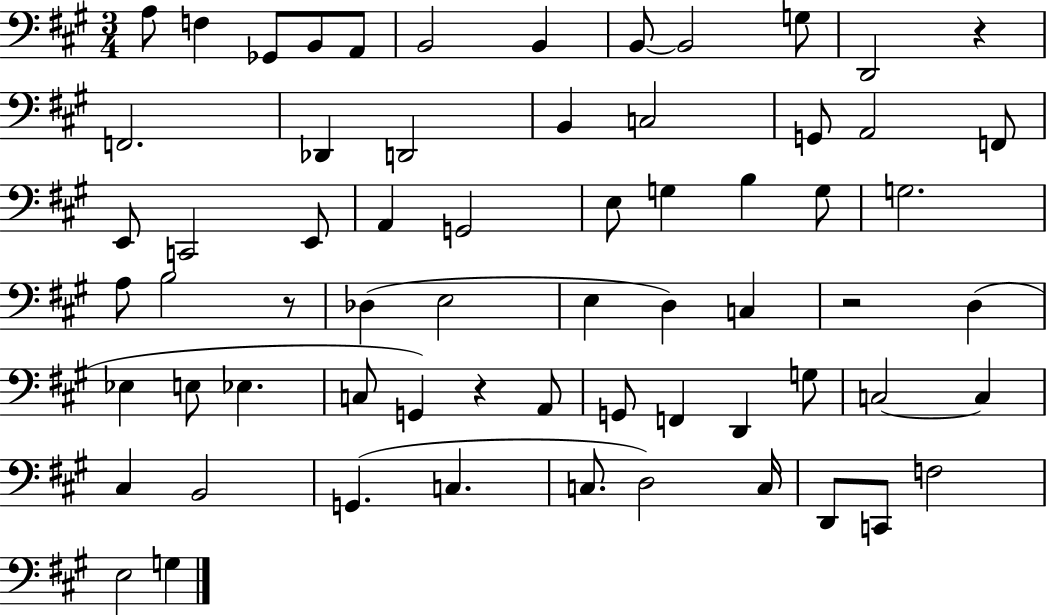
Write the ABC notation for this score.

X:1
T:
M:3/4
L:1/8
K:A clef=bass
A, =F,2 _G,, B,, A,, | B,,4 B,,2 | B,,- B,,4 =G, | D,,4 z2 |
=F,,6 | _D,,2 =D,,4 | B,,2 =C,4 | =G,, A,,4 =F,, |
E,, =C,,4 E,, | A,,2 =G,,4 | E, =G,2 B,2 =G, | =G,6 |
A, B,4 z | (_D,2 E,4 | E,2 D,2) =C,2 | z4 (D,2 |
_E,2 =E, _E,3 | =C, =G,,2) z2 A,, | =G,, =F,,2 D,,2 =G, | =C,4- =C,2 |
C,2 B,,4 | (=G,,3 =C,3 | =C,3/2 D,4) =C,/2 | D,, =C,, =F,4 |
E,4 =G,2 |]